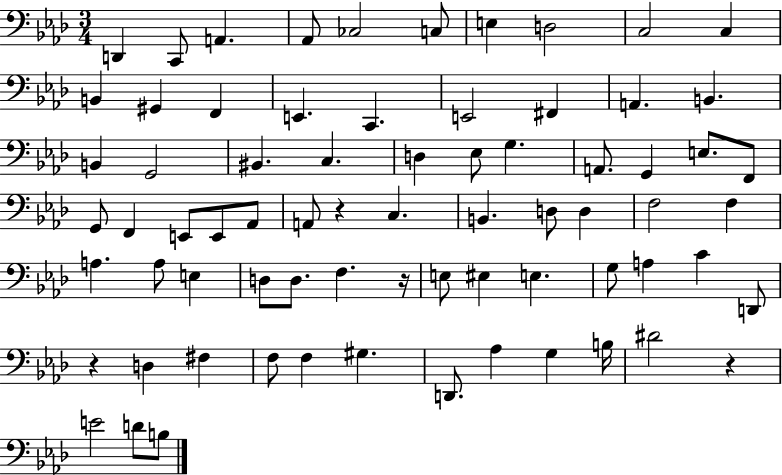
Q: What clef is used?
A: bass